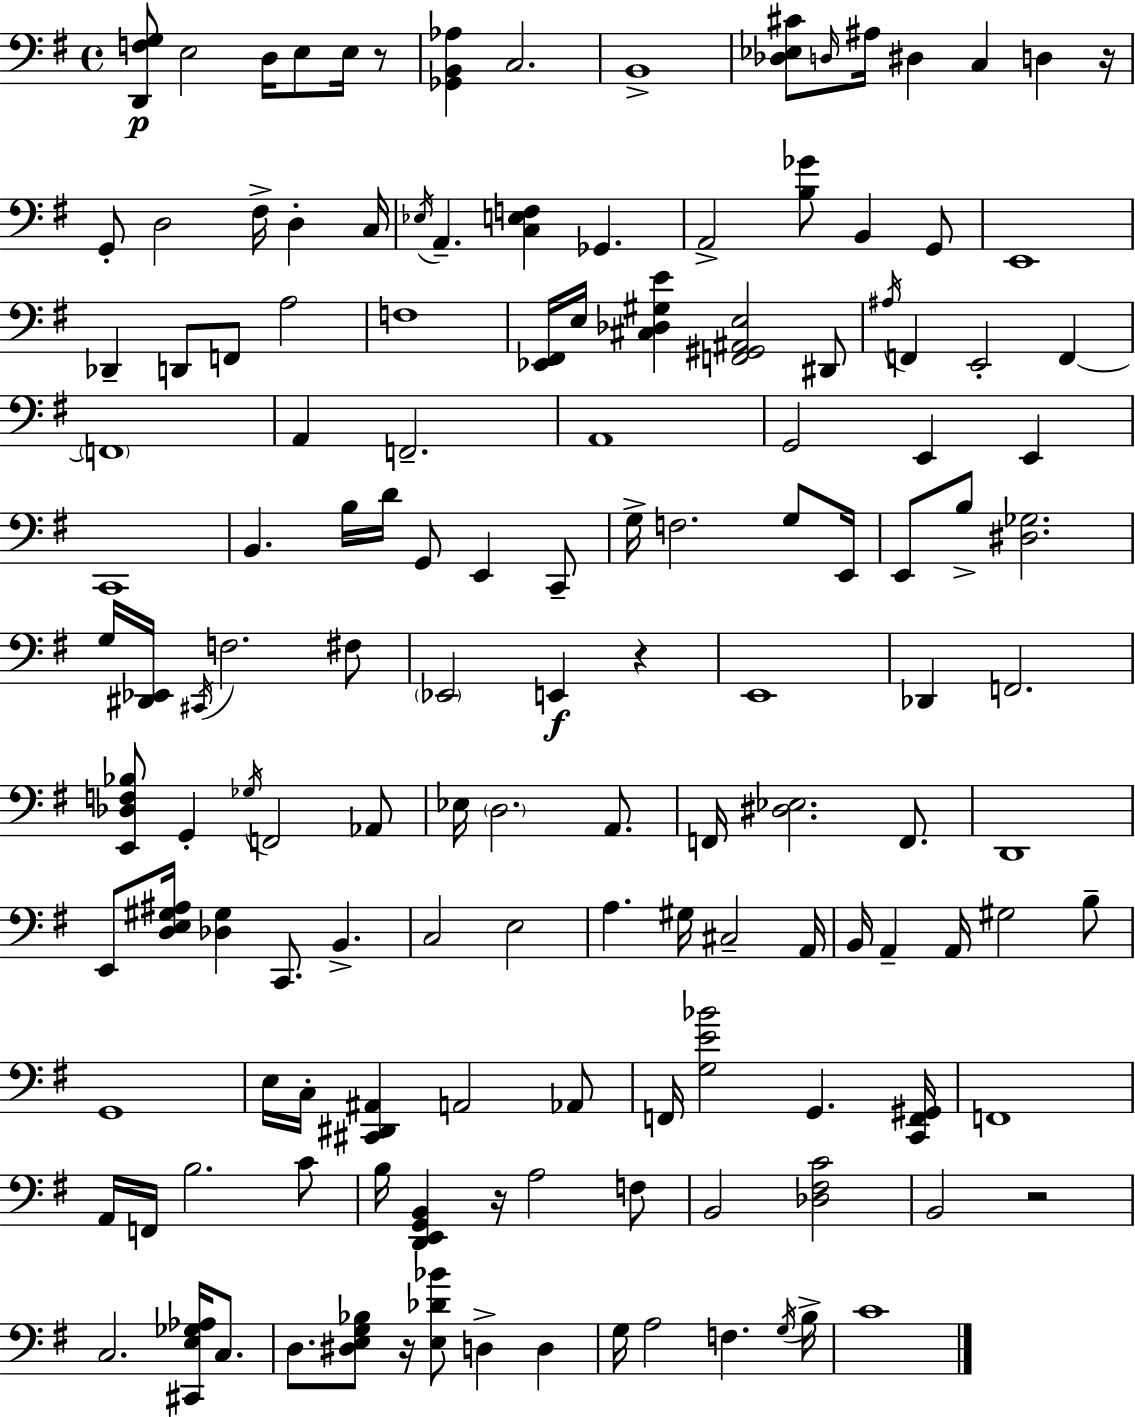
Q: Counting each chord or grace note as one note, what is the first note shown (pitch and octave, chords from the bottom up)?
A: [D2,F3,G3]